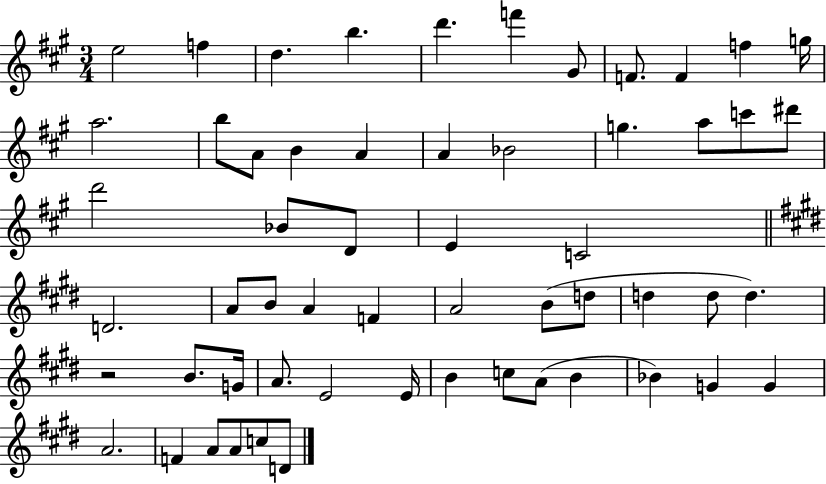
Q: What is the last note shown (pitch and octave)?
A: D4